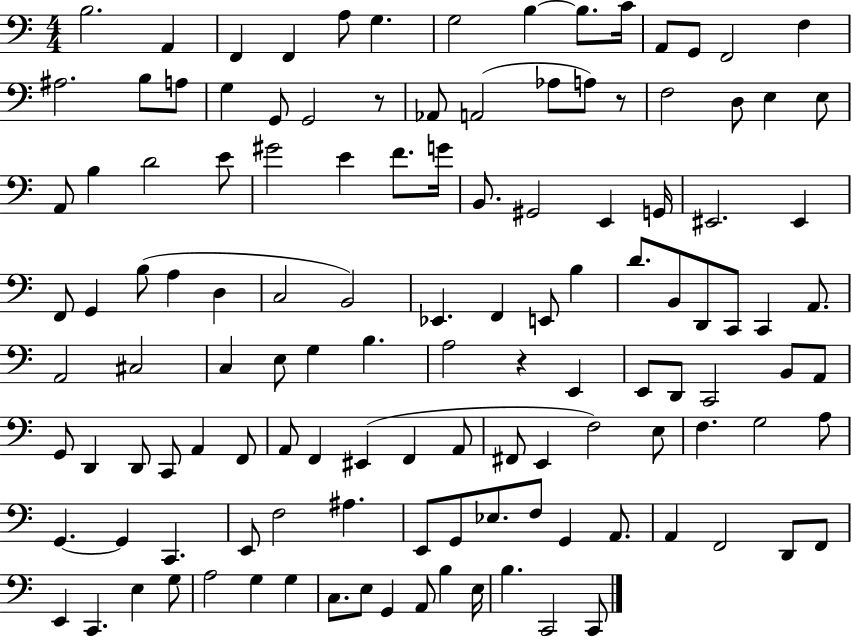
{
  \clef bass
  \numericTimeSignature
  \time 4/4
  \key c \major
  b2. a,4 | f,4 f,4 a8 g4. | g2 b4~ b8. c'16 | a,8 g,8 f,2 f4 | \break ais2. b8 a8 | g4 g,8 g,2 r8 | aes,8 a,2( aes8 a8) r8 | f2 d8 e4 e8 | \break a,8 b4 d'2 e'8 | gis'2 e'4 f'8. g'16 | b,8. gis,2 e,4 g,16 | eis,2. eis,4 | \break f,8 g,4 b8( a4 d4 | c2 b,2) | ees,4. f,4 e,8 b4 | d'8. b,8 d,8 c,8 c,4 a,8. | \break a,2 cis2 | c4 e8 g4 b4. | a2 r4 e,4 | e,8 d,8 c,2 b,8 a,8 | \break g,8 d,4 d,8 c,8 a,4 f,8 | a,8 f,4 eis,4( f,4 a,8 | fis,8 e,4 f2) e8 | f4. g2 a8 | \break g,4.~ g,4 c,4. | e,8 f2 ais4. | e,8 g,8 ees8. f8 g,4 a,8. | a,4 f,2 d,8 f,8 | \break e,4 c,4. e4 g8 | a2 g4 g4 | c8. e8 g,4 a,8 b4 e16 | b4. c,2 c,8 | \break \bar "|."
}